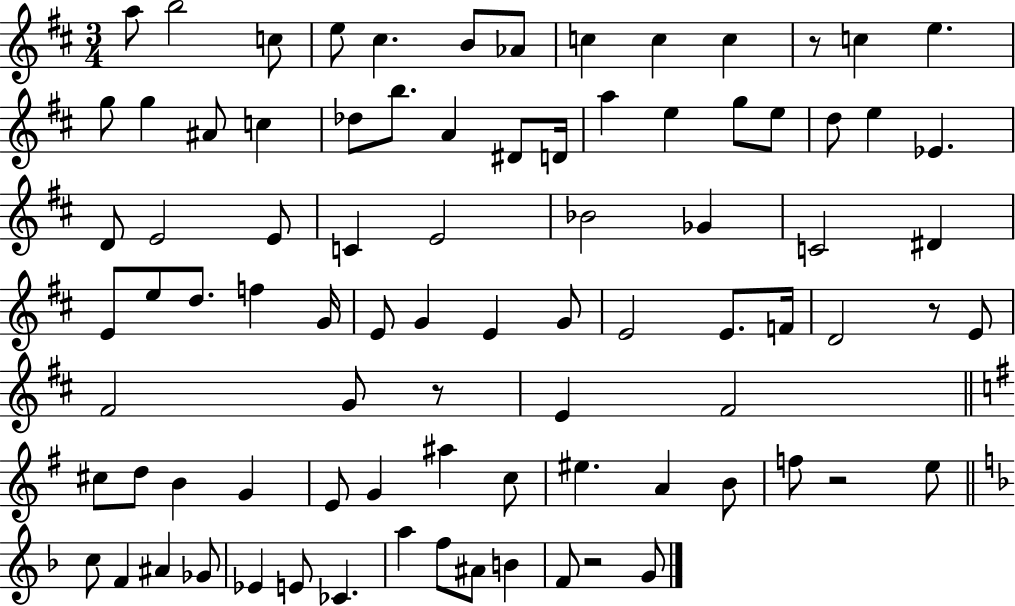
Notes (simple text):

A5/e B5/h C5/e E5/e C#5/q. B4/e Ab4/e C5/q C5/q C5/q R/e C5/q E5/q. G5/e G5/q A#4/e C5/q Db5/e B5/e. A4/q D#4/e D4/s A5/q E5/q G5/e E5/e D5/e E5/q Eb4/q. D4/e E4/h E4/e C4/q E4/h Bb4/h Gb4/q C4/h D#4/q E4/e E5/e D5/e. F5/q G4/s E4/e G4/q E4/q G4/e E4/h E4/e. F4/s D4/h R/e E4/e F#4/h G4/e R/e E4/q F#4/h C#5/e D5/e B4/q G4/q E4/e G4/q A#5/q C5/e E#5/q. A4/q B4/e F5/e R/h E5/e C5/e F4/q A#4/q Gb4/e Eb4/q E4/e Cb4/q. A5/q F5/e A#4/e B4/q F4/e R/h G4/e